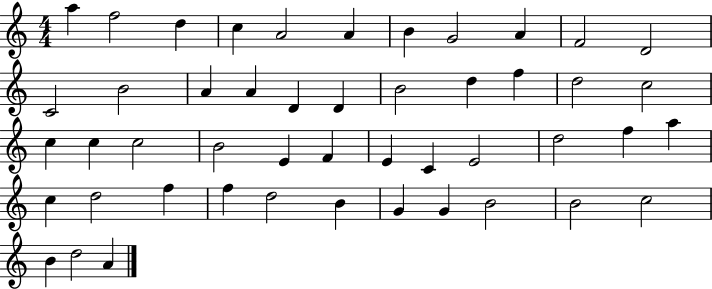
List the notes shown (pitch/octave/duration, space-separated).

A5/q F5/h D5/q C5/q A4/h A4/q B4/q G4/h A4/q F4/h D4/h C4/h B4/h A4/q A4/q D4/q D4/q B4/h D5/q F5/q D5/h C5/h C5/q C5/q C5/h B4/h E4/q F4/q E4/q C4/q E4/h D5/h F5/q A5/q C5/q D5/h F5/q F5/q D5/h B4/q G4/q G4/q B4/h B4/h C5/h B4/q D5/h A4/q